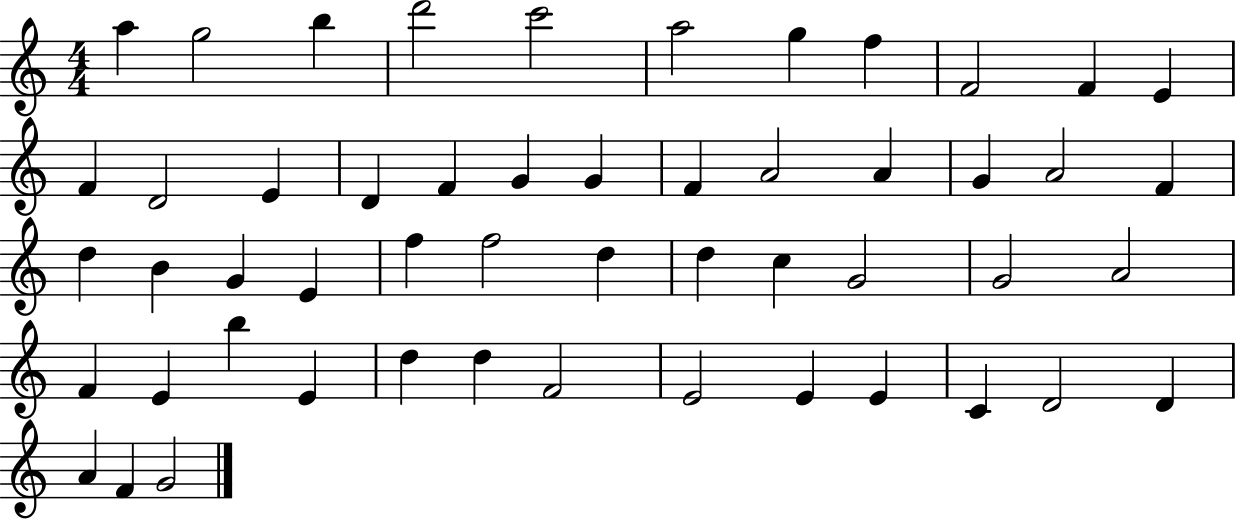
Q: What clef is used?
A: treble